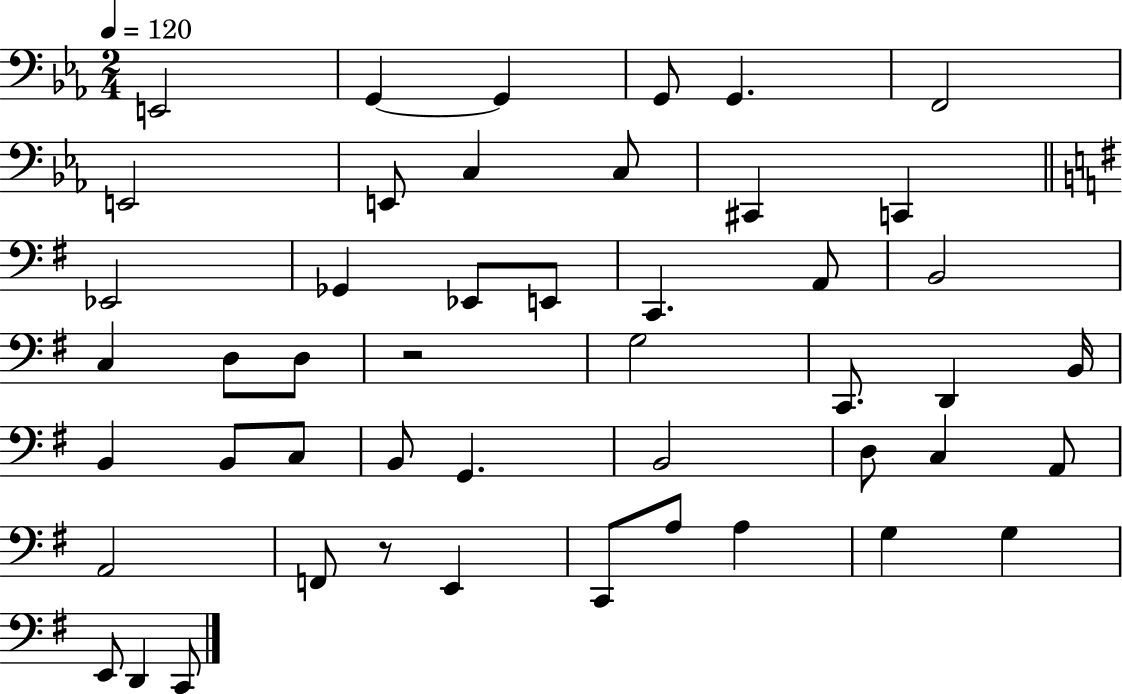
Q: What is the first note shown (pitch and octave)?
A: E2